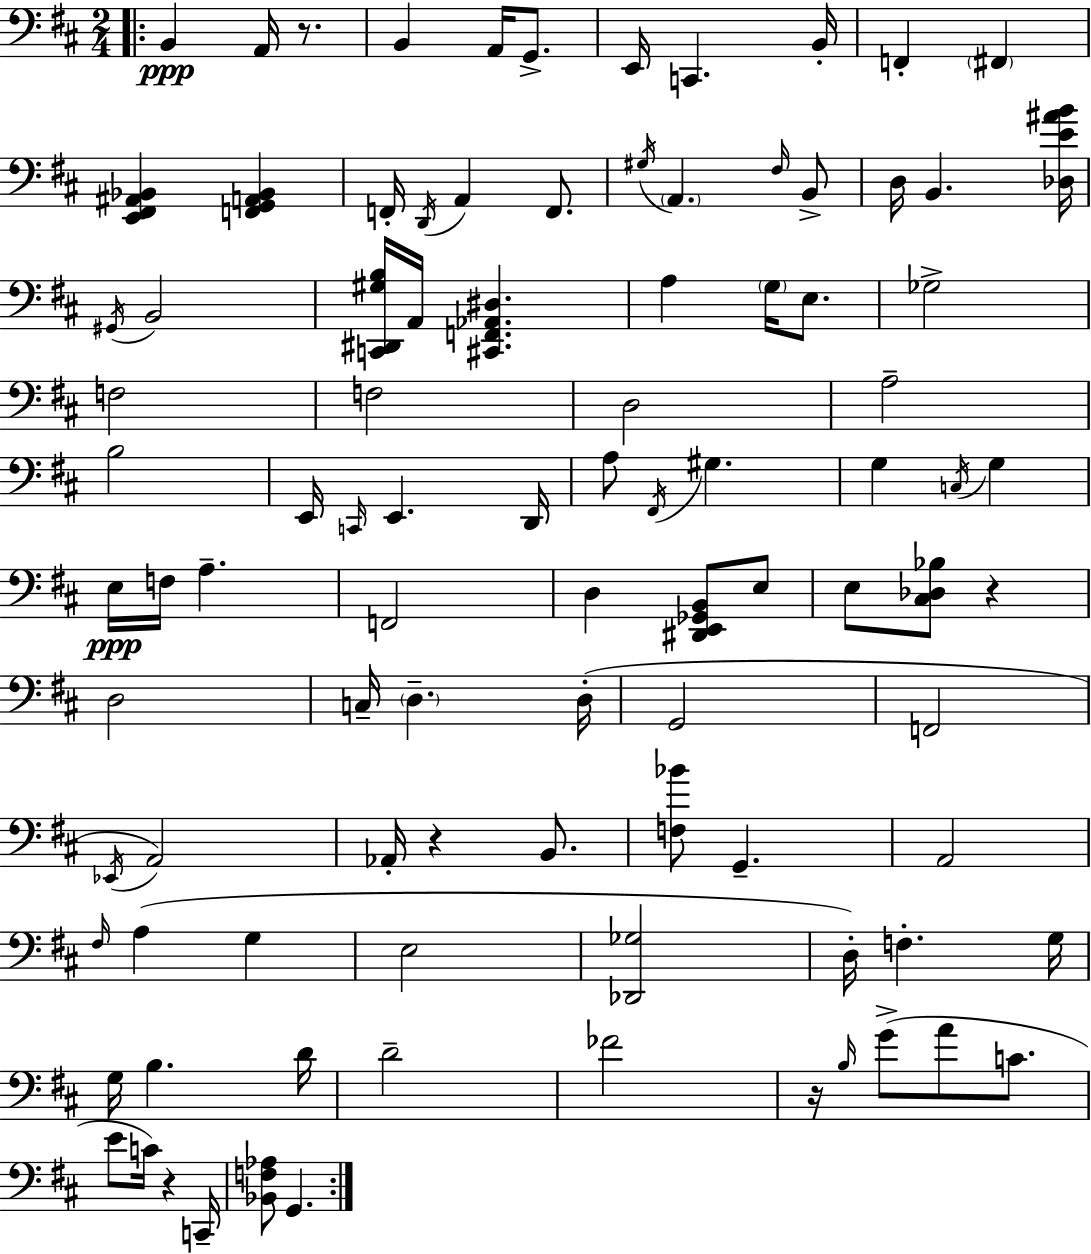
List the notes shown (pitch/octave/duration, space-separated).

B2/q A2/s R/e. B2/q A2/s G2/e. E2/s C2/q. B2/s F2/q F#2/q [E2,F#2,A#2,Bb2]/q [F2,G2,A2,Bb2]/q F2/s {D2/s} A2/q F2/e. {G#3/s} A2/q. {F#3/s} B2/e D3/s B2/q. [Db3,E4,A#4,B4]/s {G#2/s} B2/h [C2,D#2,G#3,B3]/s A2/s [C#2,F2,Ab2,D#3]/q. A3/q G3/s E3/e. Gb3/h F3/h F3/h D3/h A3/h B3/h E2/s {C2/s} E2/q. D2/s A3/e {F#2/s} G#3/q. G3/q {C3/s} G3/q E3/s F3/s A3/q. F2/h D3/q [D#2,E2,Gb2,B2]/e E3/e E3/e [C#3,Db3,Bb3]/e R/q D3/h C3/s D3/q. D3/s G2/h F2/h {Eb2/s} A2/h Ab2/s R/q B2/e. [F3,Bb4]/e G2/q. A2/h {F#3/s} A3/q G3/q E3/h [Db2,Gb3]/h D3/s F3/q. G3/s G3/s B3/q. D4/s D4/h Fb4/h R/s {B3/s} G4/e A4/e C4/e. E4/e C4/s R/q C2/s [Bb2,F3,Ab3]/e G2/q.